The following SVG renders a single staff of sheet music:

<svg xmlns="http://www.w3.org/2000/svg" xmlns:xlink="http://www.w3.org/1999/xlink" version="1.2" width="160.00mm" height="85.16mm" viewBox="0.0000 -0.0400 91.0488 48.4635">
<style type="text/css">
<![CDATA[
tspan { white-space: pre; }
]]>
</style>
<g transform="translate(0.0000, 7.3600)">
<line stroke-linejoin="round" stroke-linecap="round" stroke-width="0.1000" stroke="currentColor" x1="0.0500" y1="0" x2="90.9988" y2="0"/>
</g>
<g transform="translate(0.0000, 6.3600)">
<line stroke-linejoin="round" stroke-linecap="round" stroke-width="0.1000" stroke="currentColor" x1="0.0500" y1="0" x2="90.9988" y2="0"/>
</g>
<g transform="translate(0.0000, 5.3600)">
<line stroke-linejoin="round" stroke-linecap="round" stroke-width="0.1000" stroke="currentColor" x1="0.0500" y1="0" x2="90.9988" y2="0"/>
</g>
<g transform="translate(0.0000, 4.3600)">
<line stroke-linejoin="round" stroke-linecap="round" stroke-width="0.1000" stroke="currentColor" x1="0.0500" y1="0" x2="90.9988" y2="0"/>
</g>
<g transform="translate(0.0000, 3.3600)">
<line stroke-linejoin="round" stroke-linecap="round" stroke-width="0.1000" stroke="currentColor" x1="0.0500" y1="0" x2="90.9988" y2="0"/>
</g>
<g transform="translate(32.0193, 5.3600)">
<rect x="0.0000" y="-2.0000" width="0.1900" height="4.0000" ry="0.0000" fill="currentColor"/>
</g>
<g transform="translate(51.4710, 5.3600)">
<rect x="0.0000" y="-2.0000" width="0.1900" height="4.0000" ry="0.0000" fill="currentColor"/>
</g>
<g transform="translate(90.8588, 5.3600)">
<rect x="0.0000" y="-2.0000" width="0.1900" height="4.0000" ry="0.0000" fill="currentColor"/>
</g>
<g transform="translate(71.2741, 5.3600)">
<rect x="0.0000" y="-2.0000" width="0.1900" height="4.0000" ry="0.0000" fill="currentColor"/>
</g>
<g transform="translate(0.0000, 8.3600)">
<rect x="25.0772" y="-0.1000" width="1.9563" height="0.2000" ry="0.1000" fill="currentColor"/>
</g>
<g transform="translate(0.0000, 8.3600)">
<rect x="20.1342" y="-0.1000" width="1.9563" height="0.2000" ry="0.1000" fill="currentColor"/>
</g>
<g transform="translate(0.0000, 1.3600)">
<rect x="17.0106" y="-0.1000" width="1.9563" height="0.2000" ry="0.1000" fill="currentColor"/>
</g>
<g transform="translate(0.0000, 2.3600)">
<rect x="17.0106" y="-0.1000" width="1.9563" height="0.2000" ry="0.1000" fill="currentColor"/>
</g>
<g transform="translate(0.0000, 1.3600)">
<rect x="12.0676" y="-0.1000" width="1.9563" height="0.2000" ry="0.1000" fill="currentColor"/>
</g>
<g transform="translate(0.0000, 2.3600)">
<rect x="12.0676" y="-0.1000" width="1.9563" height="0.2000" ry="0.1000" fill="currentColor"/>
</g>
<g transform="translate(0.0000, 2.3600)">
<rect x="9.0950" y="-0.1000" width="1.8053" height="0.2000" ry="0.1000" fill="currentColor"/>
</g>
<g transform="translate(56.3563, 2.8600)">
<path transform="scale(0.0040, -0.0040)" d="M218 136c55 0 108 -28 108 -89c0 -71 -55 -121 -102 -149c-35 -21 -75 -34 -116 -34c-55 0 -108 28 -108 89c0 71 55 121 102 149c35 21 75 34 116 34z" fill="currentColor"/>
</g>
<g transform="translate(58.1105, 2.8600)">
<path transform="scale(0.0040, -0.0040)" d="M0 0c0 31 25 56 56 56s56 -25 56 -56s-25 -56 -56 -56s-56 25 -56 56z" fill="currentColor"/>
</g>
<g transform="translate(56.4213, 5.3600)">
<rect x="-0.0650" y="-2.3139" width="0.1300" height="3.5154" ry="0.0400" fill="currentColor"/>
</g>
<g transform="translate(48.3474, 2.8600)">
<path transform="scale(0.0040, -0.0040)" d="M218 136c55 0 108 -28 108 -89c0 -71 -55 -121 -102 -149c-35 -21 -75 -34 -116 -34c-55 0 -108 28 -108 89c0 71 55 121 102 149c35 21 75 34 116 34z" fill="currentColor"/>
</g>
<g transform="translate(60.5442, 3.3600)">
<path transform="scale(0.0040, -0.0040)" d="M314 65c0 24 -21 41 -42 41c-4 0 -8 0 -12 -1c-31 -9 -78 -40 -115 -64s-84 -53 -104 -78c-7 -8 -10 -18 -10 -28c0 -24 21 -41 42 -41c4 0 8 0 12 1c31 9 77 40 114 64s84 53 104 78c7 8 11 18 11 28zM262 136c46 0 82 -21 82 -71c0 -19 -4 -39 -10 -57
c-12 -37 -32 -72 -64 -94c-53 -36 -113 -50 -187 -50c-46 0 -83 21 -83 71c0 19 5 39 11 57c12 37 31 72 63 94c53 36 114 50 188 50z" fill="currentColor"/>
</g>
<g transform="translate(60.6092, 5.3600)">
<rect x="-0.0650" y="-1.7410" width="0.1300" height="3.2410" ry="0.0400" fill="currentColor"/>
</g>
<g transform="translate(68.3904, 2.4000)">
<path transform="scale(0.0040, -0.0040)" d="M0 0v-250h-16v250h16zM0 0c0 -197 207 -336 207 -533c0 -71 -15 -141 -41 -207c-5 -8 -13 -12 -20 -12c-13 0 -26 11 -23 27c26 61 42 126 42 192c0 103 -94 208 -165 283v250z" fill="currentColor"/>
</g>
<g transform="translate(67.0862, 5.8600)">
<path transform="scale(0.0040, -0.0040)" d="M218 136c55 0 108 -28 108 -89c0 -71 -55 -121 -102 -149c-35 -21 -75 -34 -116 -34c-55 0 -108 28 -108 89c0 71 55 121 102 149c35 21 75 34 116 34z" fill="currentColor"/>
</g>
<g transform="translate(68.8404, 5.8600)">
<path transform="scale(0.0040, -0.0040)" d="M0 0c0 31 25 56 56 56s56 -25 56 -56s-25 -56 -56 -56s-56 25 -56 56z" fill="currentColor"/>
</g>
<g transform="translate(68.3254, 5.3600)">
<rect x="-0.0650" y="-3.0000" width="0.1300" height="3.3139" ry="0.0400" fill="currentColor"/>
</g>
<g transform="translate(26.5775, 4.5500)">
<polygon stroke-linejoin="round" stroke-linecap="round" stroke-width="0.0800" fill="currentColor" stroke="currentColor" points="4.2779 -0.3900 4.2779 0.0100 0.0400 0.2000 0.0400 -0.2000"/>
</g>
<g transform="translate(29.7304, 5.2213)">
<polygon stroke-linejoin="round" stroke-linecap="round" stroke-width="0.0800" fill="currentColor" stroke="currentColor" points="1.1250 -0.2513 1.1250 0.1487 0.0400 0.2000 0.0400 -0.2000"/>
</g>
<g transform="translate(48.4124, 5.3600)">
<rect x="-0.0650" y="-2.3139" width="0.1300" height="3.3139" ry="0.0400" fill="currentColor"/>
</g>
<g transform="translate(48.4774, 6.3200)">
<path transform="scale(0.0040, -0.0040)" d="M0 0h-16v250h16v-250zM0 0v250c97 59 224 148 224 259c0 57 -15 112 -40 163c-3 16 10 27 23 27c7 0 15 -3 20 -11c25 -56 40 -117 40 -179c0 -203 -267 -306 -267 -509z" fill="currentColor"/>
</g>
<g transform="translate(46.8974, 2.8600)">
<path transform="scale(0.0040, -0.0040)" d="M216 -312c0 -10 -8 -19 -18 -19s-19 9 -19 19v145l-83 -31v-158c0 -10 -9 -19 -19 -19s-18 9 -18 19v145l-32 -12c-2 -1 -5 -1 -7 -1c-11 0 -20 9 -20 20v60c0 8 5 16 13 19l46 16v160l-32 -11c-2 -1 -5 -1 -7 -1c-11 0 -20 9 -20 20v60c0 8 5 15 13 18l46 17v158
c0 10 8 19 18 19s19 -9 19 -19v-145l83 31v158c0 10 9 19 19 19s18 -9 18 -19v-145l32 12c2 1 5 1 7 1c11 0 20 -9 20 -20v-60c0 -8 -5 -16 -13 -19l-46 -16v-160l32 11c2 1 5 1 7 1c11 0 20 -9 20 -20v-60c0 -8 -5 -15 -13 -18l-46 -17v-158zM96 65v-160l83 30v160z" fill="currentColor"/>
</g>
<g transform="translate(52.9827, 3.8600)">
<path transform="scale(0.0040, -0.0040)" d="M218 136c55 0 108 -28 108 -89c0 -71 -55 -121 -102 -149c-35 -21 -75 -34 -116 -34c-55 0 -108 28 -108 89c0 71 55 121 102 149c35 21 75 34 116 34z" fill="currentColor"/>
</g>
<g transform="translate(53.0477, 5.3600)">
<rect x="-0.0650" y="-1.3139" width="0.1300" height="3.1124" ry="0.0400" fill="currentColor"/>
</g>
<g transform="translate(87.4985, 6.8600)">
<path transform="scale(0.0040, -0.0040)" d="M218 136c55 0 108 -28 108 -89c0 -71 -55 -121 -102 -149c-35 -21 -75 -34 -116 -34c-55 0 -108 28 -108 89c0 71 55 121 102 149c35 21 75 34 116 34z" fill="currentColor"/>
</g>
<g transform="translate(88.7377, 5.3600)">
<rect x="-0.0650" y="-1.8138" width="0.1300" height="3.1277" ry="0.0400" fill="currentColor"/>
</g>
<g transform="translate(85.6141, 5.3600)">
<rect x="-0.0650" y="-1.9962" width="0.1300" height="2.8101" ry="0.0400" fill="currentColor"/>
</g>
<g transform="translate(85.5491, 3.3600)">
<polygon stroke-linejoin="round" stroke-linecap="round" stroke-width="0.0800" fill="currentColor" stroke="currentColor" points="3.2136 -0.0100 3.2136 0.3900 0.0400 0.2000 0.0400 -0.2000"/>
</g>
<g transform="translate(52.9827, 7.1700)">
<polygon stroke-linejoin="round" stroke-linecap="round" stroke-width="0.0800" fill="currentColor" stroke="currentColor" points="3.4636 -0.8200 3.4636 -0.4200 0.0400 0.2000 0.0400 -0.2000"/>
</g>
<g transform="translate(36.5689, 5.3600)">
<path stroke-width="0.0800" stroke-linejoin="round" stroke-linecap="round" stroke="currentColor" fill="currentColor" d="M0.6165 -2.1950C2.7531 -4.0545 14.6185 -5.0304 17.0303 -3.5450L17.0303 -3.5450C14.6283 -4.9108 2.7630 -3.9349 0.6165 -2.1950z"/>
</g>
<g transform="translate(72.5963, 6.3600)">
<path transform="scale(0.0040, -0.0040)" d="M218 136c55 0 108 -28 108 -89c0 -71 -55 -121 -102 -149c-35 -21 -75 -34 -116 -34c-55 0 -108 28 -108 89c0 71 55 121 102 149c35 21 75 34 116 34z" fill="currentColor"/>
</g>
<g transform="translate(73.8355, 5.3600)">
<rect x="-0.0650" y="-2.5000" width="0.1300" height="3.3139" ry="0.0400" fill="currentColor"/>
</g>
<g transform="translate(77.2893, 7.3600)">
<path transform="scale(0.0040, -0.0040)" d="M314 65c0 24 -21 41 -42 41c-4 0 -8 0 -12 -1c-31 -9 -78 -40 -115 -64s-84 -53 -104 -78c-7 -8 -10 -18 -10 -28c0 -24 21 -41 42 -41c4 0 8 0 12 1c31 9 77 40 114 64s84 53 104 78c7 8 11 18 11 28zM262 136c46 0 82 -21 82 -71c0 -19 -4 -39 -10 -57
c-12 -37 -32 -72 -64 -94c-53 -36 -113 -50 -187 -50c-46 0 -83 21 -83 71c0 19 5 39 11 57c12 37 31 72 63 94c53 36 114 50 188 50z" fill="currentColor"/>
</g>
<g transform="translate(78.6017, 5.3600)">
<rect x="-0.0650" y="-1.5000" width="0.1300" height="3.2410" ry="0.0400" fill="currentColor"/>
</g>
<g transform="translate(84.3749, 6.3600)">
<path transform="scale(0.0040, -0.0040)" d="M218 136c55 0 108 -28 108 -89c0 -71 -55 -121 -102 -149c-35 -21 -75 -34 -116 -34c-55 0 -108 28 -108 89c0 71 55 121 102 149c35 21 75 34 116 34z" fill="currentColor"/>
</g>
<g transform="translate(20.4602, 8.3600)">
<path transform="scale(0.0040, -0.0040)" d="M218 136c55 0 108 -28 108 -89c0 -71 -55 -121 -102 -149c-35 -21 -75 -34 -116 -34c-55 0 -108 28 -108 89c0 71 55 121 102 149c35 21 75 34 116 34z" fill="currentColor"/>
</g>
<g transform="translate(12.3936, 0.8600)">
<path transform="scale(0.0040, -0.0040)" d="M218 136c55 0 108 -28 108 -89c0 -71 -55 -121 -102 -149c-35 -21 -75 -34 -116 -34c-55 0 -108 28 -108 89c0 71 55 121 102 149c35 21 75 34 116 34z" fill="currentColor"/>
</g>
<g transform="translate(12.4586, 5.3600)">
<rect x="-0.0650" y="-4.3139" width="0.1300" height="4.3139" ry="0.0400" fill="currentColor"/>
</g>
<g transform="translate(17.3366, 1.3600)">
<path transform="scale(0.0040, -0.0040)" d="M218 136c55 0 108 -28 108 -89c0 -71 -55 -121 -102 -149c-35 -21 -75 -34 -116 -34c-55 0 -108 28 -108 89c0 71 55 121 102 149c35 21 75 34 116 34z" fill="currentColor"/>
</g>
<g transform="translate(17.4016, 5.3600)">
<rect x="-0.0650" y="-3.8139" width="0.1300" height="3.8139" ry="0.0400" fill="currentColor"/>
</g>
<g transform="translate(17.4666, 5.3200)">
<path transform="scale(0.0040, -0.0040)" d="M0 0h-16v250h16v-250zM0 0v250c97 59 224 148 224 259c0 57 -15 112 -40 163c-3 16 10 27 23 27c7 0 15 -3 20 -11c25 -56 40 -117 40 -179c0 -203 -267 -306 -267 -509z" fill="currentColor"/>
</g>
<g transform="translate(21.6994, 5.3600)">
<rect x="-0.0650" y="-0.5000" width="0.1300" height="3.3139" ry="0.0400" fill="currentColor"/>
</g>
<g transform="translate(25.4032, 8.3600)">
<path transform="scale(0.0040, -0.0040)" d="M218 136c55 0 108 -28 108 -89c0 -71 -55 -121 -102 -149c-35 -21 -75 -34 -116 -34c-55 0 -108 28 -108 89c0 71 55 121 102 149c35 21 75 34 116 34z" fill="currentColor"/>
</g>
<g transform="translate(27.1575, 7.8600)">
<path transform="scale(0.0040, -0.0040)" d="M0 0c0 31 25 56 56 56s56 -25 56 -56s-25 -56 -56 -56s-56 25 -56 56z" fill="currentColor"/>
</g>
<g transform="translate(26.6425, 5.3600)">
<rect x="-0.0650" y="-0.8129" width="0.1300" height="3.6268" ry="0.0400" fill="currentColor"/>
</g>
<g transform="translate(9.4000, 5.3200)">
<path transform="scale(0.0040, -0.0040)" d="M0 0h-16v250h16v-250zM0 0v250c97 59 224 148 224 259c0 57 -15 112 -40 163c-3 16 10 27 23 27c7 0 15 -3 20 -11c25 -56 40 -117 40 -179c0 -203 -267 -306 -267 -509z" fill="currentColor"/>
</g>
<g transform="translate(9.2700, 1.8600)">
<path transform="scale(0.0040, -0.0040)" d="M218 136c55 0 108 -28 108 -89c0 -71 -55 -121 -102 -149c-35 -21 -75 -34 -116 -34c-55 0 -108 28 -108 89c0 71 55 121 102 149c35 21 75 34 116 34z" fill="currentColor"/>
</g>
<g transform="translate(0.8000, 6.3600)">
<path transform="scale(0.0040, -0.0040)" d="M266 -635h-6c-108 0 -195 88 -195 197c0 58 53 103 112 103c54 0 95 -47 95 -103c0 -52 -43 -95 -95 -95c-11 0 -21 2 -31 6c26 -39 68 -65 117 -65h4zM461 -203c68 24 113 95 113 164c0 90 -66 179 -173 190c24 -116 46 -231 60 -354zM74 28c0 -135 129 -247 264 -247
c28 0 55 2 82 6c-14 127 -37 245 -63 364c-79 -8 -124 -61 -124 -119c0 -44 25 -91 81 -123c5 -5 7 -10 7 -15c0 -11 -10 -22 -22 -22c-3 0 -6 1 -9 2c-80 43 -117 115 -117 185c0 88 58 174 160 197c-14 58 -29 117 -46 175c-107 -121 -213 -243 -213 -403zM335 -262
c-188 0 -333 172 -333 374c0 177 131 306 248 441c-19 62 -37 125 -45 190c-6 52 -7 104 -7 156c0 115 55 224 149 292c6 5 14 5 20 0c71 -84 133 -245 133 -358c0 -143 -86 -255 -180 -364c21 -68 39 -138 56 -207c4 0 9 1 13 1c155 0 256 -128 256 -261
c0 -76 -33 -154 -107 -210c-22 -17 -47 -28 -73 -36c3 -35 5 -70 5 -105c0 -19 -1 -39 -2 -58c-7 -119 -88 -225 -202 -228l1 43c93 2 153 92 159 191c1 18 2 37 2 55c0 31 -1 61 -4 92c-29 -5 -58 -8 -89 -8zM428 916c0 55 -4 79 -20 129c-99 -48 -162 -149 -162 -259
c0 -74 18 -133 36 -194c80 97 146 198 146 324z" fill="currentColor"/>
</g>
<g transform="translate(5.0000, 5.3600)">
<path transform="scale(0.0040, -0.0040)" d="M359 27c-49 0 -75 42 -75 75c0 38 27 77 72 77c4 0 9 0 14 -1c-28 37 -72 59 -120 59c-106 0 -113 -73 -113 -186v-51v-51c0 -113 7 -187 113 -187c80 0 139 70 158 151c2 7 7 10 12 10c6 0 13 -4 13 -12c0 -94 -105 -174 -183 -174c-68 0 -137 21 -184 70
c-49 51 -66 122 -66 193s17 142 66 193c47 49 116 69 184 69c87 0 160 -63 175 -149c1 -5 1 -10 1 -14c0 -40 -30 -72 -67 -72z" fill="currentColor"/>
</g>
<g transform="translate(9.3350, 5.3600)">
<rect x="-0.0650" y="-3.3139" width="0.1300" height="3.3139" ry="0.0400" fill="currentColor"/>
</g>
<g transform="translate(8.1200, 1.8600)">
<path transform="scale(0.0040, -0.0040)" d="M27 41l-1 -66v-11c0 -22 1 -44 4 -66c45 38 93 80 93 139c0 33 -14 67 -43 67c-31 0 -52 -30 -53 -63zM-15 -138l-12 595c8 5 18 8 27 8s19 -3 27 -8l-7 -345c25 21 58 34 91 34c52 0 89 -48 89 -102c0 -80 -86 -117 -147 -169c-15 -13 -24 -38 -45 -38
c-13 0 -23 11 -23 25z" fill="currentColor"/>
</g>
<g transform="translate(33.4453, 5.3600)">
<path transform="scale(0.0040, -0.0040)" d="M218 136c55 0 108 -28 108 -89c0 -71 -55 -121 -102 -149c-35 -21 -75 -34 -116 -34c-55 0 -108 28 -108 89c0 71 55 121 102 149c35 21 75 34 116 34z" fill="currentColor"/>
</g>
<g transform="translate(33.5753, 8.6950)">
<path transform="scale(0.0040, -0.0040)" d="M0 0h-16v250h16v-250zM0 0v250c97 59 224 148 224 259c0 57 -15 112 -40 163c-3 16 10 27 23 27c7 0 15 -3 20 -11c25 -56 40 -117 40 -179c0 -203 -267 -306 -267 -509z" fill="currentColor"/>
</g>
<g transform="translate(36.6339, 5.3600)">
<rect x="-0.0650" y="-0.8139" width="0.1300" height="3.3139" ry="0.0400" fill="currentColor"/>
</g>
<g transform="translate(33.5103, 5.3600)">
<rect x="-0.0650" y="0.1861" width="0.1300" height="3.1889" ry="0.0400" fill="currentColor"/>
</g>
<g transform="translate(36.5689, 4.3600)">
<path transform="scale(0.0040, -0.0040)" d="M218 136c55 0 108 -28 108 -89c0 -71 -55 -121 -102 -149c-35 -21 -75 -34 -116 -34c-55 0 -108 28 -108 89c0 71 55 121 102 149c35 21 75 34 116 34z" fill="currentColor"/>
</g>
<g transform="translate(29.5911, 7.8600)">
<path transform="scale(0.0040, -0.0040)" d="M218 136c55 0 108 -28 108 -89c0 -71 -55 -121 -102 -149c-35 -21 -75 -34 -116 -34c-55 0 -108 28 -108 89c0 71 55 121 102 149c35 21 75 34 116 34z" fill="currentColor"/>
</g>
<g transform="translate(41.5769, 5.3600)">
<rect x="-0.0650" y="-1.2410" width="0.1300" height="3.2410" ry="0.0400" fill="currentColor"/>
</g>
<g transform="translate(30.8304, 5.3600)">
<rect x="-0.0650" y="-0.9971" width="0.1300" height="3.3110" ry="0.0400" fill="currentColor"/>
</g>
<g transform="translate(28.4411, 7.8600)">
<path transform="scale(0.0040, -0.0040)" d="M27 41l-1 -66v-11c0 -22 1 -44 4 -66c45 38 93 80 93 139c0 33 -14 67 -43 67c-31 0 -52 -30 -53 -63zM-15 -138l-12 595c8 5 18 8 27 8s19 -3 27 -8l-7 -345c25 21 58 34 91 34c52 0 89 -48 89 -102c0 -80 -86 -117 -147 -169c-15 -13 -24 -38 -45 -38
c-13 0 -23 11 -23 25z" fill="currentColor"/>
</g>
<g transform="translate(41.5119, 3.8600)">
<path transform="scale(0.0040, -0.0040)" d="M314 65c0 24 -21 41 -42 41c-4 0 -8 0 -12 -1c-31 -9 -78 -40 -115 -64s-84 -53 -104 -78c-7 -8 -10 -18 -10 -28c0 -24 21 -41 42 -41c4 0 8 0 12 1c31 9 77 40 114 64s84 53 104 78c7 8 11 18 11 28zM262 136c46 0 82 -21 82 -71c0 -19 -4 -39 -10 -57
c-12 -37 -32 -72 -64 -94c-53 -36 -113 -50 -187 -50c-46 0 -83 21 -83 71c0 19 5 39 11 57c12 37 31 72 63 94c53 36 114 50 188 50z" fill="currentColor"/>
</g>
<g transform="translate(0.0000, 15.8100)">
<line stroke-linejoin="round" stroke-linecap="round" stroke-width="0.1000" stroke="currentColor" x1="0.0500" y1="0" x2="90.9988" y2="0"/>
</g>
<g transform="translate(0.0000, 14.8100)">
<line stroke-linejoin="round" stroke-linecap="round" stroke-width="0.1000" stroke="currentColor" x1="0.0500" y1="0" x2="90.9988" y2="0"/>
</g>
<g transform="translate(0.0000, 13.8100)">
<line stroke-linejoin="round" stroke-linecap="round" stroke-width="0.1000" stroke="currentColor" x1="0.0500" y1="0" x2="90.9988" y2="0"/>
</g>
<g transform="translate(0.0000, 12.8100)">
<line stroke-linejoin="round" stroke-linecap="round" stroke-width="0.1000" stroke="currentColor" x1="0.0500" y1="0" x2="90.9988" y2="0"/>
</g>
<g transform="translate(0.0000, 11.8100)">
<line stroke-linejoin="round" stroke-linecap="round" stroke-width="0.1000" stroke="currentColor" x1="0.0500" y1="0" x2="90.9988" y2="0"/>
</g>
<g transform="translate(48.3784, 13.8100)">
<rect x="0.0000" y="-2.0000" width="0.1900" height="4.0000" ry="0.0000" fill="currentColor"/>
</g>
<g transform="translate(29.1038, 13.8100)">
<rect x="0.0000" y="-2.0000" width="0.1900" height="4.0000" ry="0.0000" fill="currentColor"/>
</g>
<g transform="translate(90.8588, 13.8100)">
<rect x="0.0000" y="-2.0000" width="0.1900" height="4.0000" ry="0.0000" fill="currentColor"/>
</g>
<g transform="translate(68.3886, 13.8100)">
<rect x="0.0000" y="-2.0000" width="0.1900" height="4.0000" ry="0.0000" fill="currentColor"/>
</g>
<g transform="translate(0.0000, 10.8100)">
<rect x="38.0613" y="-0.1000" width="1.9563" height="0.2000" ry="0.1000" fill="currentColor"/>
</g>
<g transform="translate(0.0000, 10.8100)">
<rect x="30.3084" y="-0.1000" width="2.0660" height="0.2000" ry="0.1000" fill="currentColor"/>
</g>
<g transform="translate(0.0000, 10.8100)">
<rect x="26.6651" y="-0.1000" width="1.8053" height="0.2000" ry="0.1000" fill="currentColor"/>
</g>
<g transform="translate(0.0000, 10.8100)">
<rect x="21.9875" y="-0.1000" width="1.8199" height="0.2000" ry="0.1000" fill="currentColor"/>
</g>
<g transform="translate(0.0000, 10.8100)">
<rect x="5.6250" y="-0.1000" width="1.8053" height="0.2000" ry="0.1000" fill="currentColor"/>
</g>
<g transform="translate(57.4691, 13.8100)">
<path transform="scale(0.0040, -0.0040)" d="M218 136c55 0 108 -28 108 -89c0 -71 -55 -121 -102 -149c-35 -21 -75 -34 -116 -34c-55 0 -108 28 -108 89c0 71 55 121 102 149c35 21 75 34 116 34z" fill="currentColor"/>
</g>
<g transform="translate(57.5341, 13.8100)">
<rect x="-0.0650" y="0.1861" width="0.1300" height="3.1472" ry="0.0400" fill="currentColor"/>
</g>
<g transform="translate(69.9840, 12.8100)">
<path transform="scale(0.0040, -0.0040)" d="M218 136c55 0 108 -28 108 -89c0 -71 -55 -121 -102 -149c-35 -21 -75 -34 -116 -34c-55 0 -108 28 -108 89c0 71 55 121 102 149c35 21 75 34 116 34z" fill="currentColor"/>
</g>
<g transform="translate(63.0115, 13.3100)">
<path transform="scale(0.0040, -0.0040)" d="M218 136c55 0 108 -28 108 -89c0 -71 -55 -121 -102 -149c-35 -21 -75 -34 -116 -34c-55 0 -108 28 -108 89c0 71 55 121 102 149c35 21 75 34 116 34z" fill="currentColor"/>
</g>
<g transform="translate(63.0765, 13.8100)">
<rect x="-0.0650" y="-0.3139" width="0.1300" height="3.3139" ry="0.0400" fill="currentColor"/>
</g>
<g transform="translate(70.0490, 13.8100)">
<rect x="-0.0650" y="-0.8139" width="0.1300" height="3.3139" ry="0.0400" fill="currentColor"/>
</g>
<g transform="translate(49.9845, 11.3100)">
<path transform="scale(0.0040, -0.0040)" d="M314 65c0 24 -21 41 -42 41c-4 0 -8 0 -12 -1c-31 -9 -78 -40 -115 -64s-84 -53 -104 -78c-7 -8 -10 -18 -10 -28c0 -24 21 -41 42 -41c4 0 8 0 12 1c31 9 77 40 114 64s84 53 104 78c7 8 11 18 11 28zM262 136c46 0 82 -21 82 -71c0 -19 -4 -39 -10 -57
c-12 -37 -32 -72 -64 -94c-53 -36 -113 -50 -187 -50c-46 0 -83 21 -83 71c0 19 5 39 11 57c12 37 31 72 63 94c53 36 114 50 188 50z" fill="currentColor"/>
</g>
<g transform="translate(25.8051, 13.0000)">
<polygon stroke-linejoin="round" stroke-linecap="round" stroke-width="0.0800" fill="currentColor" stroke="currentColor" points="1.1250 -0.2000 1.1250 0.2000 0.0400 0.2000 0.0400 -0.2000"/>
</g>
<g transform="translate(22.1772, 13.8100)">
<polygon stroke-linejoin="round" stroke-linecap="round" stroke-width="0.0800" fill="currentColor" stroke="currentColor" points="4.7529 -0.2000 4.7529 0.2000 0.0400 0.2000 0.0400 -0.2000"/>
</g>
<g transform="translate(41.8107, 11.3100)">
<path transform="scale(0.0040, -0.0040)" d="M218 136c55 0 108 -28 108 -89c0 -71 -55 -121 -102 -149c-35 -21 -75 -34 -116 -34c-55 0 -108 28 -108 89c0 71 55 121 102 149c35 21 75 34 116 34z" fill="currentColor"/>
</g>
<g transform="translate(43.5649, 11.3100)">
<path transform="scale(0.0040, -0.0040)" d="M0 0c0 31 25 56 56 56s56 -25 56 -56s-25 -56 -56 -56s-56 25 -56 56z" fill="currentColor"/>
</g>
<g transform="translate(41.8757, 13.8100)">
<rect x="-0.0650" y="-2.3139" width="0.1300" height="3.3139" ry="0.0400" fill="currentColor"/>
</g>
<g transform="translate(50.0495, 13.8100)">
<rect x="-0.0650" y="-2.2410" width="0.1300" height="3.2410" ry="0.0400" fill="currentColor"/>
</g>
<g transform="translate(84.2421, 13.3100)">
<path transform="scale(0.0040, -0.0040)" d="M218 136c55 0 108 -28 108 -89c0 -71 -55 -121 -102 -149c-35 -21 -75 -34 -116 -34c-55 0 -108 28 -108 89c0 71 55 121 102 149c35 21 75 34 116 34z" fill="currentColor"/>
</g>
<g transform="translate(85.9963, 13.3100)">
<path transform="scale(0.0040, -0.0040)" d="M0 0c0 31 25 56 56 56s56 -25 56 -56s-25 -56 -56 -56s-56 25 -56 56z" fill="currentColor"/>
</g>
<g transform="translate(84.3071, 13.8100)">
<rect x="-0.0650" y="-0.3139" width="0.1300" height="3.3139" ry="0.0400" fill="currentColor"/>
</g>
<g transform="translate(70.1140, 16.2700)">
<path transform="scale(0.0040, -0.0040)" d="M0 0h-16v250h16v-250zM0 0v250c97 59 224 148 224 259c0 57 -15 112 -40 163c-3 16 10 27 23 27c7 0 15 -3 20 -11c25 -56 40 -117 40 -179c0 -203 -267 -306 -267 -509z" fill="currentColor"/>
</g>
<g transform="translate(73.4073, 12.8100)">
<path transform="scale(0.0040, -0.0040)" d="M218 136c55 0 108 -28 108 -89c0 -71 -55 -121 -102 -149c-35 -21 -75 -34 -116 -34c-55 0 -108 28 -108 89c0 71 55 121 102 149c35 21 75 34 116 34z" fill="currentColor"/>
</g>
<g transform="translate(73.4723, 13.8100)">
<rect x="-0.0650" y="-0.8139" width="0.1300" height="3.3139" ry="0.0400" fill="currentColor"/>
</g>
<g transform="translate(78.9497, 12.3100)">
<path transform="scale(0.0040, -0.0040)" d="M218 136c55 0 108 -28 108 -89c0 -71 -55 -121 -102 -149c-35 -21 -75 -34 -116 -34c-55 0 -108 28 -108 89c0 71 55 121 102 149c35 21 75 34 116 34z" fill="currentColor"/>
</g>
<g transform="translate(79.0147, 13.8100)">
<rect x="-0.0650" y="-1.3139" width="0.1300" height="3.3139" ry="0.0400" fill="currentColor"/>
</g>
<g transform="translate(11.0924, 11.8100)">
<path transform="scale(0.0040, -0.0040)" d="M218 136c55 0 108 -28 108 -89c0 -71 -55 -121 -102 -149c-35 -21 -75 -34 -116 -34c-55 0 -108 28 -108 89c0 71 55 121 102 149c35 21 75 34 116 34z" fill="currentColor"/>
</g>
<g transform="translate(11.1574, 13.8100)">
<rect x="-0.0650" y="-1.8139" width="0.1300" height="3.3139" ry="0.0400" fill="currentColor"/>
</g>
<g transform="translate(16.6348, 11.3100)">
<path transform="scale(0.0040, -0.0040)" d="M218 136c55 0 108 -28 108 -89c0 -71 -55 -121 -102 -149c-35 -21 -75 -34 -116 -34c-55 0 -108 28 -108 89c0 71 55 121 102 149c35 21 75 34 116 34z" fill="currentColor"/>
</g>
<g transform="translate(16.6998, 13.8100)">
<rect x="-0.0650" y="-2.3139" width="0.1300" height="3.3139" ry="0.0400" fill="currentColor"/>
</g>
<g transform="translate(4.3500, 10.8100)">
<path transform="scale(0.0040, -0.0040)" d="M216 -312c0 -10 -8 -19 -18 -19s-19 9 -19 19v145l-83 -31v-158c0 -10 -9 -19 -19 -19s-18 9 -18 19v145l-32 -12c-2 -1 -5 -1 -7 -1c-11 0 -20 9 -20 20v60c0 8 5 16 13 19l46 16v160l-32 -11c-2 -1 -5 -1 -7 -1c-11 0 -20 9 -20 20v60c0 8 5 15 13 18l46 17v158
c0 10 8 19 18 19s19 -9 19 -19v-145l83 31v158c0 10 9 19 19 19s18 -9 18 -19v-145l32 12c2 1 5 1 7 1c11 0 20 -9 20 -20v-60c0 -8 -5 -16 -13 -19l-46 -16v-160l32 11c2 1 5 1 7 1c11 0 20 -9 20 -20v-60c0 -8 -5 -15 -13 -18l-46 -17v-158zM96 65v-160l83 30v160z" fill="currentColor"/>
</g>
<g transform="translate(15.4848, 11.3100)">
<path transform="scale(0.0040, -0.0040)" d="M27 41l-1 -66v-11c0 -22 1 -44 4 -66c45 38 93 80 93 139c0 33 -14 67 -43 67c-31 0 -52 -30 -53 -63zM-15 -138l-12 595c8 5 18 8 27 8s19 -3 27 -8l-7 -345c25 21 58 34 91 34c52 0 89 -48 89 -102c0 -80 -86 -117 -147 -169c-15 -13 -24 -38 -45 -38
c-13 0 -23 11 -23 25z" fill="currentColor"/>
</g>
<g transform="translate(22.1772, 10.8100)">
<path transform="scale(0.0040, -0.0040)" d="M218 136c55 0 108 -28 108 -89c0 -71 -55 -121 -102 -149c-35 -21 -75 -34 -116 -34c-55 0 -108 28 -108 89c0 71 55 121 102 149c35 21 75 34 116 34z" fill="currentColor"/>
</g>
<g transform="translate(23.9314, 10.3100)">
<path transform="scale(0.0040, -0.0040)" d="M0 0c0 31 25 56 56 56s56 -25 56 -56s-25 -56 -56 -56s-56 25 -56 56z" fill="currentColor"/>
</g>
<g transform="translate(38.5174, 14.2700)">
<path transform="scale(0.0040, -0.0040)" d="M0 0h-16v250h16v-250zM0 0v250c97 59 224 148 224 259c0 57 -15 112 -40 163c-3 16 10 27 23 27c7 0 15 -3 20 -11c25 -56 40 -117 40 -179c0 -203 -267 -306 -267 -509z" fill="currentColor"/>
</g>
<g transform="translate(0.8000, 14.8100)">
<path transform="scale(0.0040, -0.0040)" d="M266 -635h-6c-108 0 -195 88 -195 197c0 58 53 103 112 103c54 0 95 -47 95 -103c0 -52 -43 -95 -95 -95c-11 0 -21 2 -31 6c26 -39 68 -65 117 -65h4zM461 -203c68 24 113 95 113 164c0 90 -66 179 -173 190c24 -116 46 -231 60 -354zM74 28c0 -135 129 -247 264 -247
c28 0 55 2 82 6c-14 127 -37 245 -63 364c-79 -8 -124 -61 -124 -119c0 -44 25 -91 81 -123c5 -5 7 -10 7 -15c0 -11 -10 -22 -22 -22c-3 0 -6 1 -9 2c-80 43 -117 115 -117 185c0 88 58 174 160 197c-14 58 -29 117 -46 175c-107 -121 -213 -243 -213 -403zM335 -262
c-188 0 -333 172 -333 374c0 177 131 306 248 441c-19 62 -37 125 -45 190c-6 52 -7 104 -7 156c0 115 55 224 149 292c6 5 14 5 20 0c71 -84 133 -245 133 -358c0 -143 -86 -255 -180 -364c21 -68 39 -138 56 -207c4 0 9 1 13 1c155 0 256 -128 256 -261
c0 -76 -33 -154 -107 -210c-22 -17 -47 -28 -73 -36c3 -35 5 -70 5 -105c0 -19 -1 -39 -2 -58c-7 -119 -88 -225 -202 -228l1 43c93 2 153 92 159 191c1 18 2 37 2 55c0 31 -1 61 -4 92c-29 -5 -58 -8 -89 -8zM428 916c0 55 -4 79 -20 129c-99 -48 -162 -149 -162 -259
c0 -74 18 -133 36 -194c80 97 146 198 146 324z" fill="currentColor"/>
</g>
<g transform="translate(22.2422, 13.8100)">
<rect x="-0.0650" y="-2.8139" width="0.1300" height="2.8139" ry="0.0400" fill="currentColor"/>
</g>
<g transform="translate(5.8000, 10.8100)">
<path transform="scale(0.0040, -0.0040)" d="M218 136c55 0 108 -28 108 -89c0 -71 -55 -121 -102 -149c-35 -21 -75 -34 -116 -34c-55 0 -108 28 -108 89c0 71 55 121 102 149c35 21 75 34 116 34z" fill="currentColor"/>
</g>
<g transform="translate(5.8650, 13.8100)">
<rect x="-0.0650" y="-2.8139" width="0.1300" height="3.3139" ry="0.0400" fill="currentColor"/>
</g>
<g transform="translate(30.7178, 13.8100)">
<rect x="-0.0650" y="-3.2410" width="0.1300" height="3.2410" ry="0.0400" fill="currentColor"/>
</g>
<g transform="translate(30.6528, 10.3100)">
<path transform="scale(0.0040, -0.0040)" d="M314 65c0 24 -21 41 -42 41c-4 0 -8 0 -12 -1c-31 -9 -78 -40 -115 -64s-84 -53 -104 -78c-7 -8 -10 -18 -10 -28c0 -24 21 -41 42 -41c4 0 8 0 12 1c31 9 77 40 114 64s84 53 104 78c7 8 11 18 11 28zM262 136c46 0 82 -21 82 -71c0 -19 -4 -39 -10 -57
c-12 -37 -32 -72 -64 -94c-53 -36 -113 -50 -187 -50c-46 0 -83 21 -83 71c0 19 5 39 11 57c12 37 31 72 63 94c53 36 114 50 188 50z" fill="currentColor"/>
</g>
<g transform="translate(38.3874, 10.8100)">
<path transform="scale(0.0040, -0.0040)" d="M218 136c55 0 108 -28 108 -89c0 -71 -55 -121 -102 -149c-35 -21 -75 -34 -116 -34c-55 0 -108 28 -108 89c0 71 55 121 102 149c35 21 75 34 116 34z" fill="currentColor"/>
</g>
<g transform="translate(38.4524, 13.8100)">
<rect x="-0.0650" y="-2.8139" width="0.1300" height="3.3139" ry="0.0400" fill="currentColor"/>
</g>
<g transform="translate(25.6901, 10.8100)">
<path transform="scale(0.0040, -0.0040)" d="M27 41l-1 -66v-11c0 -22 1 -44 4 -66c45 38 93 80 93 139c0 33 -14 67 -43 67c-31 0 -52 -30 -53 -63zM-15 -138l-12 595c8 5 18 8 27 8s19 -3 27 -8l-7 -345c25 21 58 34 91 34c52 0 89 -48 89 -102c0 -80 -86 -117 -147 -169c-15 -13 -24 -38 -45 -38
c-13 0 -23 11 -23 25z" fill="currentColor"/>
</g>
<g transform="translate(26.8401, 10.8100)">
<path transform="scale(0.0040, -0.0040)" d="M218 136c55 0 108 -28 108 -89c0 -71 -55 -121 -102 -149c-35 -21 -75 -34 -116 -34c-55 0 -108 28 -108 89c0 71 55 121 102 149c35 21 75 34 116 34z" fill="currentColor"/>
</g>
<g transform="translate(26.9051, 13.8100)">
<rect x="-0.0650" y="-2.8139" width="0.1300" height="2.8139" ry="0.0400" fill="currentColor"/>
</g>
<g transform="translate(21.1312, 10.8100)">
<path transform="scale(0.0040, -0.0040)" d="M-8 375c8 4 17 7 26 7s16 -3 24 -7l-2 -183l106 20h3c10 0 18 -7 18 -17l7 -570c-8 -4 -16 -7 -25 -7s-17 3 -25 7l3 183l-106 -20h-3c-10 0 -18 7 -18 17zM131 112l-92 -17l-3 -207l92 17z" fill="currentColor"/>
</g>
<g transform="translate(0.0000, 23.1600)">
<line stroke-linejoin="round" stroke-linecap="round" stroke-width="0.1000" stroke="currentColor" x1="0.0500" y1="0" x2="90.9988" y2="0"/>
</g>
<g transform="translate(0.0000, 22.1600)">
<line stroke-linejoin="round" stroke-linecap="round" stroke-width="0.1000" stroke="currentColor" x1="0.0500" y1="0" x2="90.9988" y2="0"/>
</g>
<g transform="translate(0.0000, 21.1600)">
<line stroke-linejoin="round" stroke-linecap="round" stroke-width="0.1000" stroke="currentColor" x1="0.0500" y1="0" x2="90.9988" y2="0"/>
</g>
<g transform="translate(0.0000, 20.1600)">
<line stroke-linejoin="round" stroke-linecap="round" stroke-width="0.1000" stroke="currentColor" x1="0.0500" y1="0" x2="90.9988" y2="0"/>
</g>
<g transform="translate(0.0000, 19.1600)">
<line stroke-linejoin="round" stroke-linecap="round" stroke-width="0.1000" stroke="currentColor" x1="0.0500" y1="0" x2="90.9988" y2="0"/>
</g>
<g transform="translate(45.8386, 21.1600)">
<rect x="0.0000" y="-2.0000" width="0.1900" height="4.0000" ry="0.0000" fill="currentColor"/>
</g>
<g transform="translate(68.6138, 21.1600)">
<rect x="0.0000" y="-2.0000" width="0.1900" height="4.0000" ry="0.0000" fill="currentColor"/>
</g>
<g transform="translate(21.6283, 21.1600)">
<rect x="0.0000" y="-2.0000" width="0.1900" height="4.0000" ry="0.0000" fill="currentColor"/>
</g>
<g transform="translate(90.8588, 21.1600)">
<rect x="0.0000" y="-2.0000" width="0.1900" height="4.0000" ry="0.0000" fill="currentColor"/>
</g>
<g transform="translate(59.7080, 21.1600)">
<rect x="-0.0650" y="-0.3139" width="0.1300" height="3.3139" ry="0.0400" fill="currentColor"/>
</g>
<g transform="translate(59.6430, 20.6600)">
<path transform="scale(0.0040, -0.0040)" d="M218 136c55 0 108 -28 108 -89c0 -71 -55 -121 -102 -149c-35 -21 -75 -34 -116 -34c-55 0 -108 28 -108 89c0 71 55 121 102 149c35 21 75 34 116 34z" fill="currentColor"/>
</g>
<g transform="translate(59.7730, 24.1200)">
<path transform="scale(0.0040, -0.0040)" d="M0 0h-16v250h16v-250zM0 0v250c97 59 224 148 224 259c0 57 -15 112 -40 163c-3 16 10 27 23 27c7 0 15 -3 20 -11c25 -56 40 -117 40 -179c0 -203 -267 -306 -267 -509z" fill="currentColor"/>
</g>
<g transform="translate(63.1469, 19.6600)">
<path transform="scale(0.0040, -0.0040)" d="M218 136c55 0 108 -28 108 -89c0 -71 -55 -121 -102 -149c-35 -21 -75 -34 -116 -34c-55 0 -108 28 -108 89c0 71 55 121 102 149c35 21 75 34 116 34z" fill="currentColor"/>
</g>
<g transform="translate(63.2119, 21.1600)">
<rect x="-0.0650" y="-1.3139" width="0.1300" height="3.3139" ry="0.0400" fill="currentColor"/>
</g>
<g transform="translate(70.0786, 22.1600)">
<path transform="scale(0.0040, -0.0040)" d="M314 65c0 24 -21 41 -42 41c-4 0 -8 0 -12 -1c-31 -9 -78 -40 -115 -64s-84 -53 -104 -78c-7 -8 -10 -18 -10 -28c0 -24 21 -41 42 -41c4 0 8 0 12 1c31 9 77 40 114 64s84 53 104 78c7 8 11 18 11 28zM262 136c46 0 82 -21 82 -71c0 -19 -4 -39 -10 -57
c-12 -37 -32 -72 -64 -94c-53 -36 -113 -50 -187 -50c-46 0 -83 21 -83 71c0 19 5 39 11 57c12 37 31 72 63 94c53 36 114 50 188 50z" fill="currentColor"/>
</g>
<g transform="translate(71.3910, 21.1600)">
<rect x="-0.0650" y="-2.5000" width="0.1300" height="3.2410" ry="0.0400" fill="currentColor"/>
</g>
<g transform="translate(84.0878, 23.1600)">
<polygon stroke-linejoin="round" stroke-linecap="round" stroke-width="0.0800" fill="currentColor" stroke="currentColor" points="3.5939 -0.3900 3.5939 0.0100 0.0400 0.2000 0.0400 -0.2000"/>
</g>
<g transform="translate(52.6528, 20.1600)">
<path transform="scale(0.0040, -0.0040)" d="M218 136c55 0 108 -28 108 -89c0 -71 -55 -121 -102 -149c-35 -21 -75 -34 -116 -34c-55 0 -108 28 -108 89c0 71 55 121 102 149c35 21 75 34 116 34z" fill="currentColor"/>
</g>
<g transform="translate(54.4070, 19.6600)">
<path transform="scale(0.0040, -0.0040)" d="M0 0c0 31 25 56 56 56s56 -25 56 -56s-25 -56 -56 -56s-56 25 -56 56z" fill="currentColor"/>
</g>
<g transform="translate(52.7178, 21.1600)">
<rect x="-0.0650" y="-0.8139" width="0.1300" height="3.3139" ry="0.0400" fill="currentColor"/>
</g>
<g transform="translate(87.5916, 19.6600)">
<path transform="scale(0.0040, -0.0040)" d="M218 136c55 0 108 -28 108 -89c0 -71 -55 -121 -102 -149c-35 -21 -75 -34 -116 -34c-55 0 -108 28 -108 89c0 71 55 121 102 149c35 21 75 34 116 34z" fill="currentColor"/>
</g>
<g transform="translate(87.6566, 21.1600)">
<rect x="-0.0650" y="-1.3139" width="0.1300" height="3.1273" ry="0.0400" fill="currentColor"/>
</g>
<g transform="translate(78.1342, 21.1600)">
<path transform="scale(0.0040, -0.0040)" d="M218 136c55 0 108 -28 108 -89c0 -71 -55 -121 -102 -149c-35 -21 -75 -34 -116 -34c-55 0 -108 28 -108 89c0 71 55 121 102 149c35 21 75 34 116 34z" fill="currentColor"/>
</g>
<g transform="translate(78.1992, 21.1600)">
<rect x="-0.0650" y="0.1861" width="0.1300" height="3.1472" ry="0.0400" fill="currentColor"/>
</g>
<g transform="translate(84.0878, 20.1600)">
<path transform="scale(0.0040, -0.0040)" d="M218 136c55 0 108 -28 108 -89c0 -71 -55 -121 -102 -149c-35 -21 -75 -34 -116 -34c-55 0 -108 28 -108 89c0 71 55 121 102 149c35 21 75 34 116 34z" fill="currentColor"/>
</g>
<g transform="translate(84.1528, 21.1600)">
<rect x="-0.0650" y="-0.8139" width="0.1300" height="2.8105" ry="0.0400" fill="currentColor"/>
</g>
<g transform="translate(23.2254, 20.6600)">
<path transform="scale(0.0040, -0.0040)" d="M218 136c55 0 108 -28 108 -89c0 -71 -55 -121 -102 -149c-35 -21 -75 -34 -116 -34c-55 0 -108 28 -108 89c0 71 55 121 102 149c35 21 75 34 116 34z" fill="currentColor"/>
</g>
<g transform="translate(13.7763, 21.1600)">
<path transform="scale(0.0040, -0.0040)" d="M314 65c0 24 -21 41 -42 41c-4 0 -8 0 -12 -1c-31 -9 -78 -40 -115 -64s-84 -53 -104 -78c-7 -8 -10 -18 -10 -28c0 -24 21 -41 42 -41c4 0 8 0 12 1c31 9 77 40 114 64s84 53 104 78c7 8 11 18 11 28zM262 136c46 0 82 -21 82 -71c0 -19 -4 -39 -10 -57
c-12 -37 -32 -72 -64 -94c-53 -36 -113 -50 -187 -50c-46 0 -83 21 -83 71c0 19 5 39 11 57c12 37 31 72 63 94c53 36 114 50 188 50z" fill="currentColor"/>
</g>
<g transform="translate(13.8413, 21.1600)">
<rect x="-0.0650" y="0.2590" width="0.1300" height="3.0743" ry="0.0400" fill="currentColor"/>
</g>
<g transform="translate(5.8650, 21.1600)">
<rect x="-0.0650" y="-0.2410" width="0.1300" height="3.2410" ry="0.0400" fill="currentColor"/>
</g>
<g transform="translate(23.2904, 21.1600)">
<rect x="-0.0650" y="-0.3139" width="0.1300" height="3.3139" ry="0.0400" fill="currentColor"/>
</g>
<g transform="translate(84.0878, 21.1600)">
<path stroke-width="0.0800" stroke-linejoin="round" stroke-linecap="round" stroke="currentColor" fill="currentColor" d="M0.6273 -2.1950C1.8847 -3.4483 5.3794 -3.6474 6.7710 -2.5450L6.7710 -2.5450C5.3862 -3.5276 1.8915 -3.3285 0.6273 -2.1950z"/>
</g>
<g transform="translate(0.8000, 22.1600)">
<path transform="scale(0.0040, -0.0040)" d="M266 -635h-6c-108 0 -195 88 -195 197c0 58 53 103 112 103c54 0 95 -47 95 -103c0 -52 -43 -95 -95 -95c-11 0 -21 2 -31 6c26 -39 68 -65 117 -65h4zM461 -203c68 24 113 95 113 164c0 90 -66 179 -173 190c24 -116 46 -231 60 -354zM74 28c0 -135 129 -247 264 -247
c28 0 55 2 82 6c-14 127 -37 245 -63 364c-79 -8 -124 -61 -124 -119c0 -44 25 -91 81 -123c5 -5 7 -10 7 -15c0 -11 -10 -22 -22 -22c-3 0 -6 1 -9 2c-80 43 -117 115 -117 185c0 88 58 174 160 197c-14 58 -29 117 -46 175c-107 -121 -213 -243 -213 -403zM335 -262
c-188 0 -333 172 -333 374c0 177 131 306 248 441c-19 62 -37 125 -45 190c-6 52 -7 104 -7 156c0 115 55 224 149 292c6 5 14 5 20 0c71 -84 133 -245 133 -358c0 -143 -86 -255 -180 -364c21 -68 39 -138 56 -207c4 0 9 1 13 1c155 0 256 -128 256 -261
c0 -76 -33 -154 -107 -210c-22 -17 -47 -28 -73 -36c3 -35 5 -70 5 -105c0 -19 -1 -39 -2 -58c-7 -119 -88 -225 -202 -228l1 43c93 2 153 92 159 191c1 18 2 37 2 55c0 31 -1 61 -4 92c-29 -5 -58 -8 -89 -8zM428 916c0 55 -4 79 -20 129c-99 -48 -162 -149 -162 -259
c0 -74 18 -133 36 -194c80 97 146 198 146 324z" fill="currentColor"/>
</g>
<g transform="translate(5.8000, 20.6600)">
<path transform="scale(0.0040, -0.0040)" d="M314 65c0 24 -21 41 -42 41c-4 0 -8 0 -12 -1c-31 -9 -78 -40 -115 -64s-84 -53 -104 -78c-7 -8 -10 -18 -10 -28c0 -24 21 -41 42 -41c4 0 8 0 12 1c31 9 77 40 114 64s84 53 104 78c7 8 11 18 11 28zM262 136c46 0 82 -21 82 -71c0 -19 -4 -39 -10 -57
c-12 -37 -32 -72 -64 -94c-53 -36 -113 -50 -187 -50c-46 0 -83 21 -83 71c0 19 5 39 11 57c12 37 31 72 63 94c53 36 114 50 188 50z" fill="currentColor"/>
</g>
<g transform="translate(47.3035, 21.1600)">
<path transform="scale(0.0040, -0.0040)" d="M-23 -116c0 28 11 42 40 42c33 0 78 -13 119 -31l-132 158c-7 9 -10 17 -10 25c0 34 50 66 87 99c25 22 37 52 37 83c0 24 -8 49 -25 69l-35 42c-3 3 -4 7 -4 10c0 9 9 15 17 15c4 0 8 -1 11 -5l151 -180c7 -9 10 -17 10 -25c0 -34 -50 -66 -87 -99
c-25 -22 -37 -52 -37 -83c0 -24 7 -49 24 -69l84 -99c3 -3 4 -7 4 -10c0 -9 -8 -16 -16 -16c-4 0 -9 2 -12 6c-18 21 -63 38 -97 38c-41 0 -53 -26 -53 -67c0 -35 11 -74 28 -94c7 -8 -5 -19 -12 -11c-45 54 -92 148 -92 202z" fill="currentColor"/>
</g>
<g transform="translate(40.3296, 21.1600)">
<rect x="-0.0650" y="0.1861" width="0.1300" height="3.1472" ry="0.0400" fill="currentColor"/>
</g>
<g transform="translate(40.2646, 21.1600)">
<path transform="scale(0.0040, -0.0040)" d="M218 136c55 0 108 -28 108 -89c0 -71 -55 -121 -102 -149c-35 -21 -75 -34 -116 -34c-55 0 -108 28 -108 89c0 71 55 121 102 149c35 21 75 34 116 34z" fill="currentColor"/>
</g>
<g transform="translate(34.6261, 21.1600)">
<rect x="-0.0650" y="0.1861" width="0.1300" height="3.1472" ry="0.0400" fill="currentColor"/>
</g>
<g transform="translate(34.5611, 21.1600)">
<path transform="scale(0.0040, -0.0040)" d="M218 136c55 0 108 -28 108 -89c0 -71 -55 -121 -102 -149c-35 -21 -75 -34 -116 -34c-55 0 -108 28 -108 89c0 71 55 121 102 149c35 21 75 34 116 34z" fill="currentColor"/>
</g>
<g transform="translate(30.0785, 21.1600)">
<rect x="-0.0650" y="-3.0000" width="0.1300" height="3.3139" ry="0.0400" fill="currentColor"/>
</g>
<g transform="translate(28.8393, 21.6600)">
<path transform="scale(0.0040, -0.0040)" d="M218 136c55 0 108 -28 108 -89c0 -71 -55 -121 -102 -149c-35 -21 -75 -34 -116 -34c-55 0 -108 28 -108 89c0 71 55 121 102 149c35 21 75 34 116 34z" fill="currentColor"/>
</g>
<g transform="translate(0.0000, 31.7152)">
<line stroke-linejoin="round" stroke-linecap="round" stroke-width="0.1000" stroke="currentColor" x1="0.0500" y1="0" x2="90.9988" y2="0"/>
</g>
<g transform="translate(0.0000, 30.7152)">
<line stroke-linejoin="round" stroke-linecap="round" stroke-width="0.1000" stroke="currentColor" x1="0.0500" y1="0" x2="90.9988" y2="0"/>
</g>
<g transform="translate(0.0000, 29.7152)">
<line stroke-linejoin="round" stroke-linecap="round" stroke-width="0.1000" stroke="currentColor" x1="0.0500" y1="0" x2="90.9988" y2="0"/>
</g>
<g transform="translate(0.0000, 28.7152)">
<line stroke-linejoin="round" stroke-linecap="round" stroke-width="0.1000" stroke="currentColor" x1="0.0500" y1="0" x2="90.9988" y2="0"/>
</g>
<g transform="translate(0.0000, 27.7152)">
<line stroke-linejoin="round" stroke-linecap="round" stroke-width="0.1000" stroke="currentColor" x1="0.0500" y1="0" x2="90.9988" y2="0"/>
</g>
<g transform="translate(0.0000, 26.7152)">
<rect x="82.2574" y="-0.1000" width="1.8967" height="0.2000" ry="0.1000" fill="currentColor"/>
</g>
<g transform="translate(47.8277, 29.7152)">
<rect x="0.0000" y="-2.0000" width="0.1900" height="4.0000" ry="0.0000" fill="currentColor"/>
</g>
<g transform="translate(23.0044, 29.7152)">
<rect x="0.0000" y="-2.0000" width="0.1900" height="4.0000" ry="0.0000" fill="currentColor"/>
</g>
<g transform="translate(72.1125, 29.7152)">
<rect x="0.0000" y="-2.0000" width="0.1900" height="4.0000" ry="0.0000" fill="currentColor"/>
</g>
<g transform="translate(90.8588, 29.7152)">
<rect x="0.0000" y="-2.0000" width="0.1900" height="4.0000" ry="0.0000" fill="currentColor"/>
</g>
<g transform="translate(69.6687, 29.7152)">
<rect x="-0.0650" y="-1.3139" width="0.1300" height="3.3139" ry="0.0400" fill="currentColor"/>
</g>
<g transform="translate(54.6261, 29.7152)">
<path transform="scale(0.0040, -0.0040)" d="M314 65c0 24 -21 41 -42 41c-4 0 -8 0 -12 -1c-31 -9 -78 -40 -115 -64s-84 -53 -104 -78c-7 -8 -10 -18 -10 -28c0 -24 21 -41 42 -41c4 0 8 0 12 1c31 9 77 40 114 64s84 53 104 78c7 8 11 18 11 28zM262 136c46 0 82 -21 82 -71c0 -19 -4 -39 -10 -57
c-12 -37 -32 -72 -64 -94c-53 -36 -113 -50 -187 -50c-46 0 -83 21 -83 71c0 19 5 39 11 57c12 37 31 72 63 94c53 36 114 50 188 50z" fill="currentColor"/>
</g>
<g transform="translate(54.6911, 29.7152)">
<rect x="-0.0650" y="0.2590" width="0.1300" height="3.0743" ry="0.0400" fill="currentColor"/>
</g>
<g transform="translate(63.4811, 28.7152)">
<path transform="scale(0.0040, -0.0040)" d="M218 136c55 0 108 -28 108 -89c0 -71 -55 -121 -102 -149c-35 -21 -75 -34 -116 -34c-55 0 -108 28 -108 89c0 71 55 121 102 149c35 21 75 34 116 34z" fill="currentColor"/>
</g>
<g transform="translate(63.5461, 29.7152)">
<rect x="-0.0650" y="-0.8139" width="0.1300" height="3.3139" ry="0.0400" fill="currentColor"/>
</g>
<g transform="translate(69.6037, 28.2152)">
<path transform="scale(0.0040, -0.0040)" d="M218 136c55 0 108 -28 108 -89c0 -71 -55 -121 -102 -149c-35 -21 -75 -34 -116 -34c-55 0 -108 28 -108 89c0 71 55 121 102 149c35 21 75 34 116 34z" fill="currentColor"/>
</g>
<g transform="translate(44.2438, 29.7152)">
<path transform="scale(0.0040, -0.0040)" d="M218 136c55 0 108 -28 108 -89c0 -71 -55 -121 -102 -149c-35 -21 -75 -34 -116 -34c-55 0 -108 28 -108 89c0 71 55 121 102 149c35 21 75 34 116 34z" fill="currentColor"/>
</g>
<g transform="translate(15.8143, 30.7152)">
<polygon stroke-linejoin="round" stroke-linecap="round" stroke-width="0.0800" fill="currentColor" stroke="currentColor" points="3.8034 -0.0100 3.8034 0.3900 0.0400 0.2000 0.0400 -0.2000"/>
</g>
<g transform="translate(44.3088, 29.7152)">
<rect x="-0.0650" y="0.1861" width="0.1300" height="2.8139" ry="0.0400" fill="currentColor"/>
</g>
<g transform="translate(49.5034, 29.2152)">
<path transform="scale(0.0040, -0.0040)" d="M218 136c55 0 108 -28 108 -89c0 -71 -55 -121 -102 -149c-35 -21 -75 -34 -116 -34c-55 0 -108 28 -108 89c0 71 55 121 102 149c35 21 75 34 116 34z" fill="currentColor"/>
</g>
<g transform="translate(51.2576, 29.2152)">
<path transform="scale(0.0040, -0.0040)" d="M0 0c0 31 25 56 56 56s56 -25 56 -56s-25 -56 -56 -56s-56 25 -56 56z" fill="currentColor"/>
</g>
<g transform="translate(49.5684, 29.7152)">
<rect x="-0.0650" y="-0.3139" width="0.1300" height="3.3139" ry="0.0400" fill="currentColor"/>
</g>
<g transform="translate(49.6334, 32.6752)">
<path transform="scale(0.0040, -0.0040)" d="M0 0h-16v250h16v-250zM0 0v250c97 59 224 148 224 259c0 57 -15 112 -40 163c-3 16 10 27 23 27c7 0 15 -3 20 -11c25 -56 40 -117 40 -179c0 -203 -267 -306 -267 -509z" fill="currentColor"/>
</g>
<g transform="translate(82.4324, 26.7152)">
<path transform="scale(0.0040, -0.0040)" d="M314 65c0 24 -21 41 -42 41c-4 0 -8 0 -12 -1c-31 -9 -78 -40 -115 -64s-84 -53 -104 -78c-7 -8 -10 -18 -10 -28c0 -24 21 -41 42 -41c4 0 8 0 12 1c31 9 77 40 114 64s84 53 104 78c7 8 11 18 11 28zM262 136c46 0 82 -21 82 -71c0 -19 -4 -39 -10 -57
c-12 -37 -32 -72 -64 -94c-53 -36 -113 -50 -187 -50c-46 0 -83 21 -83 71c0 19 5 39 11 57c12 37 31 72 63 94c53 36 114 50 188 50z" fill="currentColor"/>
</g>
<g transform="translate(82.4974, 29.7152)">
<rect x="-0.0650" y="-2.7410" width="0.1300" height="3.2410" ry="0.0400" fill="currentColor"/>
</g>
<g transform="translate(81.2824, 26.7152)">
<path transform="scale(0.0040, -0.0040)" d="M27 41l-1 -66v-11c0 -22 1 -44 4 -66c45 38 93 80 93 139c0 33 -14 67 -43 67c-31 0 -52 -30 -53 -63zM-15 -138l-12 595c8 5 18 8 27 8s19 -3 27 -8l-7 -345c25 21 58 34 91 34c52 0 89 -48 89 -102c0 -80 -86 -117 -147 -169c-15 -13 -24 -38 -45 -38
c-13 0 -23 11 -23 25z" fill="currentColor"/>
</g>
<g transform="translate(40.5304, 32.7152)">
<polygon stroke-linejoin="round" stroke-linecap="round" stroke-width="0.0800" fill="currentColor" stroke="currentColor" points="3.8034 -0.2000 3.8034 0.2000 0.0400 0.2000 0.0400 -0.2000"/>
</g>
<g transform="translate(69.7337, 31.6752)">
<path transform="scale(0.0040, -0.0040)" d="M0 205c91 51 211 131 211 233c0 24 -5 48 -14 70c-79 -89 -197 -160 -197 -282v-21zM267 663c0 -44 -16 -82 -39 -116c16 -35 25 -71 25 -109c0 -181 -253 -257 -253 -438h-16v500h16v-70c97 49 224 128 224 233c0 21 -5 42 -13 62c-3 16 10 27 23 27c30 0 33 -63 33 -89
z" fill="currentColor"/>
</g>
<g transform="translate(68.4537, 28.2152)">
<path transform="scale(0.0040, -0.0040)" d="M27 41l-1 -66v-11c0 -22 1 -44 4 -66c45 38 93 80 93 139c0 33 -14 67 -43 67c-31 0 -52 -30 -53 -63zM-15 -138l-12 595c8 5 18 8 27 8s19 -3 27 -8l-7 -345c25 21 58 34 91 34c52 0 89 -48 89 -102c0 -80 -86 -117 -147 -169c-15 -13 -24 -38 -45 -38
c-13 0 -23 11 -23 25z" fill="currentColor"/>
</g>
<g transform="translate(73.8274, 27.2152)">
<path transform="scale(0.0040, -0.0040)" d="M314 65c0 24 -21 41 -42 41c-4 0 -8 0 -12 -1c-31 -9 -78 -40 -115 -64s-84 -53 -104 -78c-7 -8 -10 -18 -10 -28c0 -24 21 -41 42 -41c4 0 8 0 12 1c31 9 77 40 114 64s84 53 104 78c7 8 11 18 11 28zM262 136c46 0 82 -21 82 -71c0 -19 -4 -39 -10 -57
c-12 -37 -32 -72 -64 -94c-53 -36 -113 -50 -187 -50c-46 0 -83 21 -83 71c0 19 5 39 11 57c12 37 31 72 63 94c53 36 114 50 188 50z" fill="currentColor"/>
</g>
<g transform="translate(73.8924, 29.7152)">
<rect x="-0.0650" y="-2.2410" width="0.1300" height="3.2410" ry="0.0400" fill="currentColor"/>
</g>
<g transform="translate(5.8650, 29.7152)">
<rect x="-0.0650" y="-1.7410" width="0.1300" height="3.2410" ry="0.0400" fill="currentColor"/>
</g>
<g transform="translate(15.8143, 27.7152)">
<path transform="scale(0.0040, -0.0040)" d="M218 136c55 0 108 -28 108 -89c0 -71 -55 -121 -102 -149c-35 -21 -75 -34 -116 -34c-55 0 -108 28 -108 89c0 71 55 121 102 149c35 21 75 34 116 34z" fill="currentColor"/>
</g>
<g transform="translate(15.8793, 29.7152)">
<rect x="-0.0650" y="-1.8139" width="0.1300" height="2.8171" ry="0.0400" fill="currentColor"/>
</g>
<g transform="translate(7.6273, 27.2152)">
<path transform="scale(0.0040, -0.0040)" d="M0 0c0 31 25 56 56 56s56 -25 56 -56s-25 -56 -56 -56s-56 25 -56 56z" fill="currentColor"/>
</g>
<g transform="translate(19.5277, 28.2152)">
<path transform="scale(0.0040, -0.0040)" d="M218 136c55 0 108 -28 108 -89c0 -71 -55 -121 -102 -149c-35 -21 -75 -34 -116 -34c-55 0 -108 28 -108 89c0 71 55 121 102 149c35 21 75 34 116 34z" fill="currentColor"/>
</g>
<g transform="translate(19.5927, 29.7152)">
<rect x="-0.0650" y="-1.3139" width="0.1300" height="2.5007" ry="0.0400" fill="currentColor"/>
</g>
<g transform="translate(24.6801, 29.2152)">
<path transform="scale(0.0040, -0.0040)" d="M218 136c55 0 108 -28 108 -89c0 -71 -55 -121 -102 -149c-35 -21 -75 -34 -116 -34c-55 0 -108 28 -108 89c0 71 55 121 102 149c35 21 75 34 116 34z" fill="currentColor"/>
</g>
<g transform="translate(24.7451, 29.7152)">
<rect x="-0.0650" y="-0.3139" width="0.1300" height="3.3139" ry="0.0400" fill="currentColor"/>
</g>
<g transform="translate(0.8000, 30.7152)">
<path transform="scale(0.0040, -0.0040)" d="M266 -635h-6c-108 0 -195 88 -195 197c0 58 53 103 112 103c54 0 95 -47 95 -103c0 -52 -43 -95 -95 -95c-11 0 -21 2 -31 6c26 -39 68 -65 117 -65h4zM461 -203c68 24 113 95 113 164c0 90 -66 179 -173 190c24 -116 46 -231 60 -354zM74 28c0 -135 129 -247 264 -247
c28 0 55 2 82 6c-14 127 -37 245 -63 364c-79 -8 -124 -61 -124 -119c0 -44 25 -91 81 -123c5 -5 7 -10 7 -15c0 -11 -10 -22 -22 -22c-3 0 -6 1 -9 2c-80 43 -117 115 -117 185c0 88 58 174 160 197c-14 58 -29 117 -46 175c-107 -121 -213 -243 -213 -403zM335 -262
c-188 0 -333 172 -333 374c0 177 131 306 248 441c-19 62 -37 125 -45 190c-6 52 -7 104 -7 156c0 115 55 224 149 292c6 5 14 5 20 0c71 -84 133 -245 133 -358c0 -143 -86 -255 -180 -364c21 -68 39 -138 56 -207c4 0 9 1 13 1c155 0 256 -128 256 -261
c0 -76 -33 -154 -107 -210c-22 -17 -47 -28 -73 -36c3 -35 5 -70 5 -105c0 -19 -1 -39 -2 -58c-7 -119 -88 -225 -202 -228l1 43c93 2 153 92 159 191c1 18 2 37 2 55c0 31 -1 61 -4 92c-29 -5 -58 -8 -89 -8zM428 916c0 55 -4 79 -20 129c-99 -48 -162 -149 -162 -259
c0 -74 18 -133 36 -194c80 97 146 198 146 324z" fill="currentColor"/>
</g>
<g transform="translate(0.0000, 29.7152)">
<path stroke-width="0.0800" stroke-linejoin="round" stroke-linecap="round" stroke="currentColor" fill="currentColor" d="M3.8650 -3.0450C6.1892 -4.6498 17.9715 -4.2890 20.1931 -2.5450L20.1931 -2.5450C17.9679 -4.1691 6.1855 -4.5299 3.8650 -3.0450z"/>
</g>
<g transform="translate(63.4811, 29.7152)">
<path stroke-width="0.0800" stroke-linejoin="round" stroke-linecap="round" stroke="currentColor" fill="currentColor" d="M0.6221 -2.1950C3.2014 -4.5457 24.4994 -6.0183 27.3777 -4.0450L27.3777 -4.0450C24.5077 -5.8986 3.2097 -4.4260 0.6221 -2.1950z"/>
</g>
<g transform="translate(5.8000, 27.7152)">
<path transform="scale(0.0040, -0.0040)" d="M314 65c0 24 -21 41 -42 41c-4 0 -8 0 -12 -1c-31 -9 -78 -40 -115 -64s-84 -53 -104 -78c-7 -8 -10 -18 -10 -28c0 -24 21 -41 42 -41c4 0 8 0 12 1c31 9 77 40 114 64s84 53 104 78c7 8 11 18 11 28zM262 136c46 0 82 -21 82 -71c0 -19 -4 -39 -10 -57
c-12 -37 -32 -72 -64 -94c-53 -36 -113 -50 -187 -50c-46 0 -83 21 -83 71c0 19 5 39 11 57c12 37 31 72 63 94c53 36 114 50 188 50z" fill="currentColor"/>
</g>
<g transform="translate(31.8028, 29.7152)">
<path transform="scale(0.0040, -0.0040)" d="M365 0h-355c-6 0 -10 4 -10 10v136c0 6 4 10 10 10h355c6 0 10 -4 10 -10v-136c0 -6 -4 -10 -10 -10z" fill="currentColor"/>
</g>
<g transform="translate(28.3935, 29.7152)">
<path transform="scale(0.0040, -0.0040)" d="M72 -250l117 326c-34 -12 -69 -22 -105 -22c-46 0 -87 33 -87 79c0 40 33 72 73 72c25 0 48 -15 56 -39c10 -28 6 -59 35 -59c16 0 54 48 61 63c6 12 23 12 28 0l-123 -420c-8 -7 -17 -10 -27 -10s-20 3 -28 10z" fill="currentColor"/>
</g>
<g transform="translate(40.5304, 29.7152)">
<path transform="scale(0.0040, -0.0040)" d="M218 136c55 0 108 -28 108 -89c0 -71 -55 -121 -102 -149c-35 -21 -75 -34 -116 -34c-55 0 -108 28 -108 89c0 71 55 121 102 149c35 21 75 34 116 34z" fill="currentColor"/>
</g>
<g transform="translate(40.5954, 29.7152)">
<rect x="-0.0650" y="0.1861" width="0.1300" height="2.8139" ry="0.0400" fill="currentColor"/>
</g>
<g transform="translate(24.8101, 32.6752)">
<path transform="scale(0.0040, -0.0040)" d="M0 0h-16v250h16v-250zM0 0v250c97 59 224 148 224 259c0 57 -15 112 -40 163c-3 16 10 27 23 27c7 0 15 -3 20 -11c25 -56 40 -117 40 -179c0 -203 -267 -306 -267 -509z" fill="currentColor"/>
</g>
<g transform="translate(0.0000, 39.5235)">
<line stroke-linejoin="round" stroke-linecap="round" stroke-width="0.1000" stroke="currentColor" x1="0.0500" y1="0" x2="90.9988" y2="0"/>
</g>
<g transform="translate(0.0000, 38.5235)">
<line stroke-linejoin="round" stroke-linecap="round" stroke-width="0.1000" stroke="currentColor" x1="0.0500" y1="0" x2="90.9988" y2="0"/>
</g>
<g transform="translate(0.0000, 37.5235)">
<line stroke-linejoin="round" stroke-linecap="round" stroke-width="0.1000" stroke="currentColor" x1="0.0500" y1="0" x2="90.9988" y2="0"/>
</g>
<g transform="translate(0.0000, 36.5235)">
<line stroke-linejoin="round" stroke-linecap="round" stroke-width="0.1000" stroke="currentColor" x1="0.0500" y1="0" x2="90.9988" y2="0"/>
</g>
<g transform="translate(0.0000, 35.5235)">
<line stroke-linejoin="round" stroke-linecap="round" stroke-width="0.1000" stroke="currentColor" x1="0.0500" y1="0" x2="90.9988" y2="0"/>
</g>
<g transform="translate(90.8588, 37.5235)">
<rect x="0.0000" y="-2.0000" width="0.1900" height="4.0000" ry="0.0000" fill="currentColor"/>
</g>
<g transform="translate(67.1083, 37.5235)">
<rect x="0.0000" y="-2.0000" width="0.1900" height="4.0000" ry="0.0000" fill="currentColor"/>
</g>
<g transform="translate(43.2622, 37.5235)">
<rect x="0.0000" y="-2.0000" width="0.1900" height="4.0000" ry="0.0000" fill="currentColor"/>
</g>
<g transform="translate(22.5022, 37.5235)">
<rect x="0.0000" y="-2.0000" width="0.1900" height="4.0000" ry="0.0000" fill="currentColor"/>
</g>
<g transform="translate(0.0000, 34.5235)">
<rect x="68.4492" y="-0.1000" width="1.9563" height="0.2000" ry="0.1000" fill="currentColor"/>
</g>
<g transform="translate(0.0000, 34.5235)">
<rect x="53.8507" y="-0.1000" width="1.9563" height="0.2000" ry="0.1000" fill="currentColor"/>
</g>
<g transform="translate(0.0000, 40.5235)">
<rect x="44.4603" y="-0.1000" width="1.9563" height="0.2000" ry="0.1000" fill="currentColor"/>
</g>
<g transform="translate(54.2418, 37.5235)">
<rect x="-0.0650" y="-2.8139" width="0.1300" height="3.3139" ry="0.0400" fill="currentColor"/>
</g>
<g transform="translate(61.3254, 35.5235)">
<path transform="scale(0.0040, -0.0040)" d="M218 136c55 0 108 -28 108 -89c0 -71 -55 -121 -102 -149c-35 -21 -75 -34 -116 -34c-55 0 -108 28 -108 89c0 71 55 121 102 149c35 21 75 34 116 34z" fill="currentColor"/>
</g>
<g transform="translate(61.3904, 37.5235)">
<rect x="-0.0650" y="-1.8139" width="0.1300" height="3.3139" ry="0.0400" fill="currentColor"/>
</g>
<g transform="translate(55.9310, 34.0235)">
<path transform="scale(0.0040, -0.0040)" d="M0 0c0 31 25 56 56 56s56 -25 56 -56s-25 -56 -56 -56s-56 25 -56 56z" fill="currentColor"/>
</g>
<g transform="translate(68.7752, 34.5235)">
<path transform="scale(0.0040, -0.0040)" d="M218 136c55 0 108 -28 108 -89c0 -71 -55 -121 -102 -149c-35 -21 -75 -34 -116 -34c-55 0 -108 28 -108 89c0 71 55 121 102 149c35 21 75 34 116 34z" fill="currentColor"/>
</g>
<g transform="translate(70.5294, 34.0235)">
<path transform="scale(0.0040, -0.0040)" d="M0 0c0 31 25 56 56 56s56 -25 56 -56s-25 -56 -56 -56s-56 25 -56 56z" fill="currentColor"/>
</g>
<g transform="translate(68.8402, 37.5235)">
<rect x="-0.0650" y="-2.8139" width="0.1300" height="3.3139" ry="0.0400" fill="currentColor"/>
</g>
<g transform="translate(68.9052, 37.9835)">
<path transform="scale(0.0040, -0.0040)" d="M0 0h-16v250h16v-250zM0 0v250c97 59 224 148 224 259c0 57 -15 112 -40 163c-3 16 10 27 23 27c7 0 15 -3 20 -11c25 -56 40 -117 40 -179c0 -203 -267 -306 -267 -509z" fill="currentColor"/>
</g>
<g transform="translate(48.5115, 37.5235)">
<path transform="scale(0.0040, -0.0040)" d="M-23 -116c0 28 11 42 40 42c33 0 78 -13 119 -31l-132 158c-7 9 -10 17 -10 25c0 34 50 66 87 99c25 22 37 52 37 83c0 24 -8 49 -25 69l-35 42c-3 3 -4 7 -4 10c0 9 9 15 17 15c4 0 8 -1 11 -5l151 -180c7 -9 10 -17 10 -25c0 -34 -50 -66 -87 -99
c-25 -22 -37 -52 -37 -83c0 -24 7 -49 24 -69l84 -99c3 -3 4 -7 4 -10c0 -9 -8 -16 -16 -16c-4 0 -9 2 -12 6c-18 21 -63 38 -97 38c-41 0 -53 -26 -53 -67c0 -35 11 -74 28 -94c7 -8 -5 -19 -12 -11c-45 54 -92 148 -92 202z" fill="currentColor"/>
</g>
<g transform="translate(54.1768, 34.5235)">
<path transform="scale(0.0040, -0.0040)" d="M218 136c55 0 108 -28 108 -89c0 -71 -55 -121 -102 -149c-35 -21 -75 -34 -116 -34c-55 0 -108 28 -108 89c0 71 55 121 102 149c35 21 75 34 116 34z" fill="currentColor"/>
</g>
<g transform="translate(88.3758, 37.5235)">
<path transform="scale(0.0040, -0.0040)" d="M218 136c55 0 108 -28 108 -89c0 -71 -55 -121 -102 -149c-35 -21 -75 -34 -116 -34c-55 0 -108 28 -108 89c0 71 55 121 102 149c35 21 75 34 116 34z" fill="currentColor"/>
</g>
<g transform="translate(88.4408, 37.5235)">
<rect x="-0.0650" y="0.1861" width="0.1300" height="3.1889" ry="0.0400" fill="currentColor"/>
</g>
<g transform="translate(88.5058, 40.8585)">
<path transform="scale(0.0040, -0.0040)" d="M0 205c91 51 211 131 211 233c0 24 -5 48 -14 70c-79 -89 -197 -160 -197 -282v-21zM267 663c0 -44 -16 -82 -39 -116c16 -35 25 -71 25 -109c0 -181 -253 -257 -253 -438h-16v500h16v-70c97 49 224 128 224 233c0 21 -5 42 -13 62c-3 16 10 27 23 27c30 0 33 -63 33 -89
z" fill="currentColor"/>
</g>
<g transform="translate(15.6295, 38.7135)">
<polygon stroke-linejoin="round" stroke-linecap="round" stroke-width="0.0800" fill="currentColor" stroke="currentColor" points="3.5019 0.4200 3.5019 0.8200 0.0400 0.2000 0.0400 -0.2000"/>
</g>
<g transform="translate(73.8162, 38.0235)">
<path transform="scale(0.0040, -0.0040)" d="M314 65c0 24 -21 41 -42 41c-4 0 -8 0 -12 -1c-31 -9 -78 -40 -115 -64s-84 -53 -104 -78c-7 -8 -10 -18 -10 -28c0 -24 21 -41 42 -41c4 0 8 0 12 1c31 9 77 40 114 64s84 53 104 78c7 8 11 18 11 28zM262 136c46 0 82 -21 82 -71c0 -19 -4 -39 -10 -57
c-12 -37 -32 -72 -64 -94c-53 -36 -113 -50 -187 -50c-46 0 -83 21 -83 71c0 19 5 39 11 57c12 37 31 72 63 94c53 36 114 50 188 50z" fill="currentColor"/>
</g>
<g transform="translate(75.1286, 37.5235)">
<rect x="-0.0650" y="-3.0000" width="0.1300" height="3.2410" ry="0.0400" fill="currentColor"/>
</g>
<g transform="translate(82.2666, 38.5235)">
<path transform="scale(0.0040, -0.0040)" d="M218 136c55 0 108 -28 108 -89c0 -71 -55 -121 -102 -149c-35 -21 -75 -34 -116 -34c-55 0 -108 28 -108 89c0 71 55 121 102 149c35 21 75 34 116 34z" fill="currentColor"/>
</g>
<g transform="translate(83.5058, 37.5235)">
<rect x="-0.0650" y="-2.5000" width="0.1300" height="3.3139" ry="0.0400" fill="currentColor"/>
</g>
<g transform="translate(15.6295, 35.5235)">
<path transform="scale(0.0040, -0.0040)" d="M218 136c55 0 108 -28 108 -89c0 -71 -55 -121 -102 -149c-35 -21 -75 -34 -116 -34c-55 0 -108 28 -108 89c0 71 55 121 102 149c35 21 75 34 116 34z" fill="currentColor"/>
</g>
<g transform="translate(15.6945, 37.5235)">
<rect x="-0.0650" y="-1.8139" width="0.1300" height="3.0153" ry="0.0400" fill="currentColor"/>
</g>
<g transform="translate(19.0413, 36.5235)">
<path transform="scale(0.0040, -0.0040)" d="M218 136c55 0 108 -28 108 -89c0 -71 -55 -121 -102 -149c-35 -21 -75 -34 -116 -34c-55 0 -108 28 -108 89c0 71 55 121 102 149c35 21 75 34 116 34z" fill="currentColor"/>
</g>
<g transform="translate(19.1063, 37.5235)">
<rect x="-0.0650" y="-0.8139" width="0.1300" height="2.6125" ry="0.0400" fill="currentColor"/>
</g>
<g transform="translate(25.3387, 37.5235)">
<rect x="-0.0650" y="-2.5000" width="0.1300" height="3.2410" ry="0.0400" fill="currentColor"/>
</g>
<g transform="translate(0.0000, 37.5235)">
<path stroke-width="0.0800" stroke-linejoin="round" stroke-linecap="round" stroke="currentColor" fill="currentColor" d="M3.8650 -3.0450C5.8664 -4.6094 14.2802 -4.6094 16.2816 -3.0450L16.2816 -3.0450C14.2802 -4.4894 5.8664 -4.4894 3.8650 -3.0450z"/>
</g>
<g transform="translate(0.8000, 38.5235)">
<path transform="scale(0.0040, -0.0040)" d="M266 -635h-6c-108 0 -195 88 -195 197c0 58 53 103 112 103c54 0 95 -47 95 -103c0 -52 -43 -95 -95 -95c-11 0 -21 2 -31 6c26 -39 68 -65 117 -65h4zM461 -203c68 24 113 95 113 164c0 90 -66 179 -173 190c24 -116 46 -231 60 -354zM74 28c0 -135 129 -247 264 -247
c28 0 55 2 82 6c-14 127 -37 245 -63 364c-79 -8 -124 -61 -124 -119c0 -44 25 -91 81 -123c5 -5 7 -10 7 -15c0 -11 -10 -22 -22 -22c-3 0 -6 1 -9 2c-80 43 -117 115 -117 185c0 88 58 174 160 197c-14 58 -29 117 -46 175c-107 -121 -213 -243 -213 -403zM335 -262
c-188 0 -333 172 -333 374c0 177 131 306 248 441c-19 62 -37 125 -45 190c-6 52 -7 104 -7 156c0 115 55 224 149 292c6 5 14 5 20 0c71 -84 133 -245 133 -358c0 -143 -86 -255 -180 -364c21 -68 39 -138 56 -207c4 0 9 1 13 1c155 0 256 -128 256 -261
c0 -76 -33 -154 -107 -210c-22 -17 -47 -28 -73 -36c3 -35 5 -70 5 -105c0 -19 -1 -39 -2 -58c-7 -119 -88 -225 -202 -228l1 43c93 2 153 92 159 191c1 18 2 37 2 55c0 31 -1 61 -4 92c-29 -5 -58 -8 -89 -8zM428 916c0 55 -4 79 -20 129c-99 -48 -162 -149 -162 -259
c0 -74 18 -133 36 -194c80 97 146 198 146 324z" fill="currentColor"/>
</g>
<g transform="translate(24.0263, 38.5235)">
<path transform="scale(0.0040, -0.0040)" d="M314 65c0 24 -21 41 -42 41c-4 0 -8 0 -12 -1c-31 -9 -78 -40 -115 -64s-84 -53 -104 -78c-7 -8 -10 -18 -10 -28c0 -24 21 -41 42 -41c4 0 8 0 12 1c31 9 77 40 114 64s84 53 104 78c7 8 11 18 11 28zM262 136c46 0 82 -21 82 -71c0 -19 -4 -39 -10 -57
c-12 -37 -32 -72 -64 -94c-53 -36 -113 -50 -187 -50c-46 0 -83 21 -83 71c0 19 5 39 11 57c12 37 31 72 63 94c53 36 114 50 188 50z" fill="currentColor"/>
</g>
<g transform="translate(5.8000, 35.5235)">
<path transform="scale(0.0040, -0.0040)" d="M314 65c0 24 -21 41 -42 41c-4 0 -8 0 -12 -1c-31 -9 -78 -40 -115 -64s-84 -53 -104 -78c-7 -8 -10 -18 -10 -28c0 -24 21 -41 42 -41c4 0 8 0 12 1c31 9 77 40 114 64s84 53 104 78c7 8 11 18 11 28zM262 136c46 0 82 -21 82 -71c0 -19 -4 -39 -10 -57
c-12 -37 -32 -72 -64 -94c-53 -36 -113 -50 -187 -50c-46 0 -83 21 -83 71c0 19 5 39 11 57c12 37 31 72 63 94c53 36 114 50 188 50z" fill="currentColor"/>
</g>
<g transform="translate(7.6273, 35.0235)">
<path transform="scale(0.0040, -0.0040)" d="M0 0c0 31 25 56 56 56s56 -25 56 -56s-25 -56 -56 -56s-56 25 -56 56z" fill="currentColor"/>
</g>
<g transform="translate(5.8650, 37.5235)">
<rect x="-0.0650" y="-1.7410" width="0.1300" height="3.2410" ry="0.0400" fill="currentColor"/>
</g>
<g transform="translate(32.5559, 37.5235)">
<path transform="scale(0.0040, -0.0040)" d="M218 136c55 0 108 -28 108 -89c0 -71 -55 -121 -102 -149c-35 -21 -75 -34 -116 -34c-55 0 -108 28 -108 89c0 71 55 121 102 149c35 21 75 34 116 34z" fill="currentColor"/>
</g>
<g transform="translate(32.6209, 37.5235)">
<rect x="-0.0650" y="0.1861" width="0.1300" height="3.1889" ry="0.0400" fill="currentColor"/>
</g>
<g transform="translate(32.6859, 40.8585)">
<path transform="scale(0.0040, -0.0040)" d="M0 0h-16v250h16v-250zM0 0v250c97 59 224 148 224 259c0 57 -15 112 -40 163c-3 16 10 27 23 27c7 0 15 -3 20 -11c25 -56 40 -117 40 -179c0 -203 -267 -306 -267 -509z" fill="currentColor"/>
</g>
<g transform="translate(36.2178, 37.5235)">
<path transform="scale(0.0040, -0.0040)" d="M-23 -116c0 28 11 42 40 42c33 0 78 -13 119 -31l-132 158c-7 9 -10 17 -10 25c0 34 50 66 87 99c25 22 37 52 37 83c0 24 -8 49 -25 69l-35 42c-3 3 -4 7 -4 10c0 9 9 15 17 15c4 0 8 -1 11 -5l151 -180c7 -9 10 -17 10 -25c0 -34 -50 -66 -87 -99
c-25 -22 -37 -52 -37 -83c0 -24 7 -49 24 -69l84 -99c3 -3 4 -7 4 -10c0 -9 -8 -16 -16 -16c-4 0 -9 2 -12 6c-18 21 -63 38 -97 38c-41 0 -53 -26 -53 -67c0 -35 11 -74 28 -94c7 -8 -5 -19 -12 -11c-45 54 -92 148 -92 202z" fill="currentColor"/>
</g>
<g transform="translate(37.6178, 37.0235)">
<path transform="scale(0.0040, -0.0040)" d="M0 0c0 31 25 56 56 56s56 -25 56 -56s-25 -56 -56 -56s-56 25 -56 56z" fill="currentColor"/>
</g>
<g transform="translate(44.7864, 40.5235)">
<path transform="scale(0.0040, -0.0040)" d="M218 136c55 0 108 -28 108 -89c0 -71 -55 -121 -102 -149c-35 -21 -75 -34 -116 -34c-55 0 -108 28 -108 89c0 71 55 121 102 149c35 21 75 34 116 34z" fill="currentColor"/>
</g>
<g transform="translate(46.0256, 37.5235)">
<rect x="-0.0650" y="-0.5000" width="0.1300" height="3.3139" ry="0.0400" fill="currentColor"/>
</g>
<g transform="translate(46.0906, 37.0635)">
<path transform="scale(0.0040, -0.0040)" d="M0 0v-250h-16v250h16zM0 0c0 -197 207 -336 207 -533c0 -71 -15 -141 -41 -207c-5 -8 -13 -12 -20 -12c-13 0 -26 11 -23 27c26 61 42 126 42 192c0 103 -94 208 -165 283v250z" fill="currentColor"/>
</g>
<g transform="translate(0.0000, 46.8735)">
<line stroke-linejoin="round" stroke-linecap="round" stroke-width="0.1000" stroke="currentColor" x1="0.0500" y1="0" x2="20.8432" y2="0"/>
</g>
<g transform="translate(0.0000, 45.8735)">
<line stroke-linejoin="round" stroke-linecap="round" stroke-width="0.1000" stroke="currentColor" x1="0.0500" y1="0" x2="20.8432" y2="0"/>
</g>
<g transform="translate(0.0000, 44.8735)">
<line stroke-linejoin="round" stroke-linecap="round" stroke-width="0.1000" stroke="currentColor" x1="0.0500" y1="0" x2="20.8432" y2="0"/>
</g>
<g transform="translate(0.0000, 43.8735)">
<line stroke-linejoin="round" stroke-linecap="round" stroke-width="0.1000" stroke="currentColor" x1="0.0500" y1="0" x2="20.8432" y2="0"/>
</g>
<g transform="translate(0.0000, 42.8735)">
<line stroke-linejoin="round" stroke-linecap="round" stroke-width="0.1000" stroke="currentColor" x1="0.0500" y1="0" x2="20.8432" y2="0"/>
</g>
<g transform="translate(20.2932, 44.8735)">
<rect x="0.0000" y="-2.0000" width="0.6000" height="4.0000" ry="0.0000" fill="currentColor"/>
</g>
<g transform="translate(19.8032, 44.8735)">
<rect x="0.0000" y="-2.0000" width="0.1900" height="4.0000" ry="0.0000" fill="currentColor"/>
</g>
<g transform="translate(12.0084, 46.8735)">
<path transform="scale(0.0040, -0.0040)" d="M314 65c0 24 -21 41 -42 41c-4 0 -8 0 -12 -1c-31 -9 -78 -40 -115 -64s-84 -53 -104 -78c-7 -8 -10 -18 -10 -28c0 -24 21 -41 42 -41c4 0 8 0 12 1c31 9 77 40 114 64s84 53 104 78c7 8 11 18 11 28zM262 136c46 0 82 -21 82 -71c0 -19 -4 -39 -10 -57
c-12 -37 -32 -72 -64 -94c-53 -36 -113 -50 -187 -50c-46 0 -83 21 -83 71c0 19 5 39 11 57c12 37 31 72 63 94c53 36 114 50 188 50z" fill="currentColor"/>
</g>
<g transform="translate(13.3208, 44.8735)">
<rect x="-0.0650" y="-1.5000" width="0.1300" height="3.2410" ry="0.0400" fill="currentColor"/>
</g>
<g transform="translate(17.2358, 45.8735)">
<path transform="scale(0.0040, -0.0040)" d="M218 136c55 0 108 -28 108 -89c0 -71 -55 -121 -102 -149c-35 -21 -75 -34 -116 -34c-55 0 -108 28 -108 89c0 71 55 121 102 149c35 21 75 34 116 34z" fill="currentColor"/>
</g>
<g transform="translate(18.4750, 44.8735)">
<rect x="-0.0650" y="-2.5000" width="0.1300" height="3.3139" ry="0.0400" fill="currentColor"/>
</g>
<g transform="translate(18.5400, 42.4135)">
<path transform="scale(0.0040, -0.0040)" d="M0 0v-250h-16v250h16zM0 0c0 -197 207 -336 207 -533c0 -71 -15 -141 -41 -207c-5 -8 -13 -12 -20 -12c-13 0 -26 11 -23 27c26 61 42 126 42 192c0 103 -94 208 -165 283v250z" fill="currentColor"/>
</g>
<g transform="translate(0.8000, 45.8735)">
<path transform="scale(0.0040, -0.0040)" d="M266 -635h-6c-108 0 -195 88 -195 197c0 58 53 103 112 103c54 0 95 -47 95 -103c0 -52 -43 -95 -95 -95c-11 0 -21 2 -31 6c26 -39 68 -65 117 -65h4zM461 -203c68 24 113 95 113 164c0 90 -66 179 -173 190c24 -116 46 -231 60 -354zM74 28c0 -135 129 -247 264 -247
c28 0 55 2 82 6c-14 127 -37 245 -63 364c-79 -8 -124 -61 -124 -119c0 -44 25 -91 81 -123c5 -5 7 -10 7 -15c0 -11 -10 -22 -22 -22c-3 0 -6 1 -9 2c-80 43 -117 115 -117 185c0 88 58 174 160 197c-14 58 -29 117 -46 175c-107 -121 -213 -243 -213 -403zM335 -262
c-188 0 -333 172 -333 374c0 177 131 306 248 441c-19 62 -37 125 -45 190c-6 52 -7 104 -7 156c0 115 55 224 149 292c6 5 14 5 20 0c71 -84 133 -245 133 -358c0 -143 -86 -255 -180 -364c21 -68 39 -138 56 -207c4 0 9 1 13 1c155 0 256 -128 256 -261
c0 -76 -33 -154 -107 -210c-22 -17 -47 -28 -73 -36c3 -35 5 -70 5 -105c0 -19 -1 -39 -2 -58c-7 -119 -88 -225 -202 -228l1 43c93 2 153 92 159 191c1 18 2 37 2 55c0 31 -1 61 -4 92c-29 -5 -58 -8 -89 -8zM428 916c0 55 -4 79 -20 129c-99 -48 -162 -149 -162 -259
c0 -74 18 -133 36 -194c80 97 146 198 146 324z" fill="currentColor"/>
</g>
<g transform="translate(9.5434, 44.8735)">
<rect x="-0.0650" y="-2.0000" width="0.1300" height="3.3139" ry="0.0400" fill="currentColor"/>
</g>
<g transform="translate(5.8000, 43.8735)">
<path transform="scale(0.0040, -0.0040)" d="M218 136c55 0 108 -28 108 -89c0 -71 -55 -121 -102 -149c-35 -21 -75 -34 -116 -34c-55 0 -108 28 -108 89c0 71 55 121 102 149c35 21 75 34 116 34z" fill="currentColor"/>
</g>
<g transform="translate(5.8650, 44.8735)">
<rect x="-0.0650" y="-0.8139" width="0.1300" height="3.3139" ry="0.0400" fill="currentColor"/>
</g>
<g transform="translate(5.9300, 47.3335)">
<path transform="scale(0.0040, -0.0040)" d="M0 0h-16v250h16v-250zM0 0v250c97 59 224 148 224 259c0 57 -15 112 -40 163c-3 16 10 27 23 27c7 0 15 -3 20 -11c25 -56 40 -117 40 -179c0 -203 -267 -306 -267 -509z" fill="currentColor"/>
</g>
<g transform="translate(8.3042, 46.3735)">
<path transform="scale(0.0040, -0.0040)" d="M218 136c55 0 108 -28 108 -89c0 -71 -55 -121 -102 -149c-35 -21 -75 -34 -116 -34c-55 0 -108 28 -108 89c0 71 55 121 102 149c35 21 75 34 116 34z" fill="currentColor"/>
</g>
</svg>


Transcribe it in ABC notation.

X:1
T:
M:C
L:1/8
K:C
_b d'2 c' C2 C3/2 _D/2 | B (d2 e4 ^g | e) g3/2 f4 A3/2 | G2 E4 G F |
^a2 f2 _g2 =a3/2 _a/2 | b4 a g3 | g4 B2 c2 | d d2 e2 c3 |
c4 B4 | c2 A2 B2 B2 | z2 d3 c e2 | G4 B2 (d e |
f6 f e) | c z z4 B B | c3/2 B4 (d2 _e/2 | g4 _a4 |
f6 f) d | G4 B z3 | C z2 a3 f2 | a3/2 A4 G2 B/2 |
d F2 E4 G |]